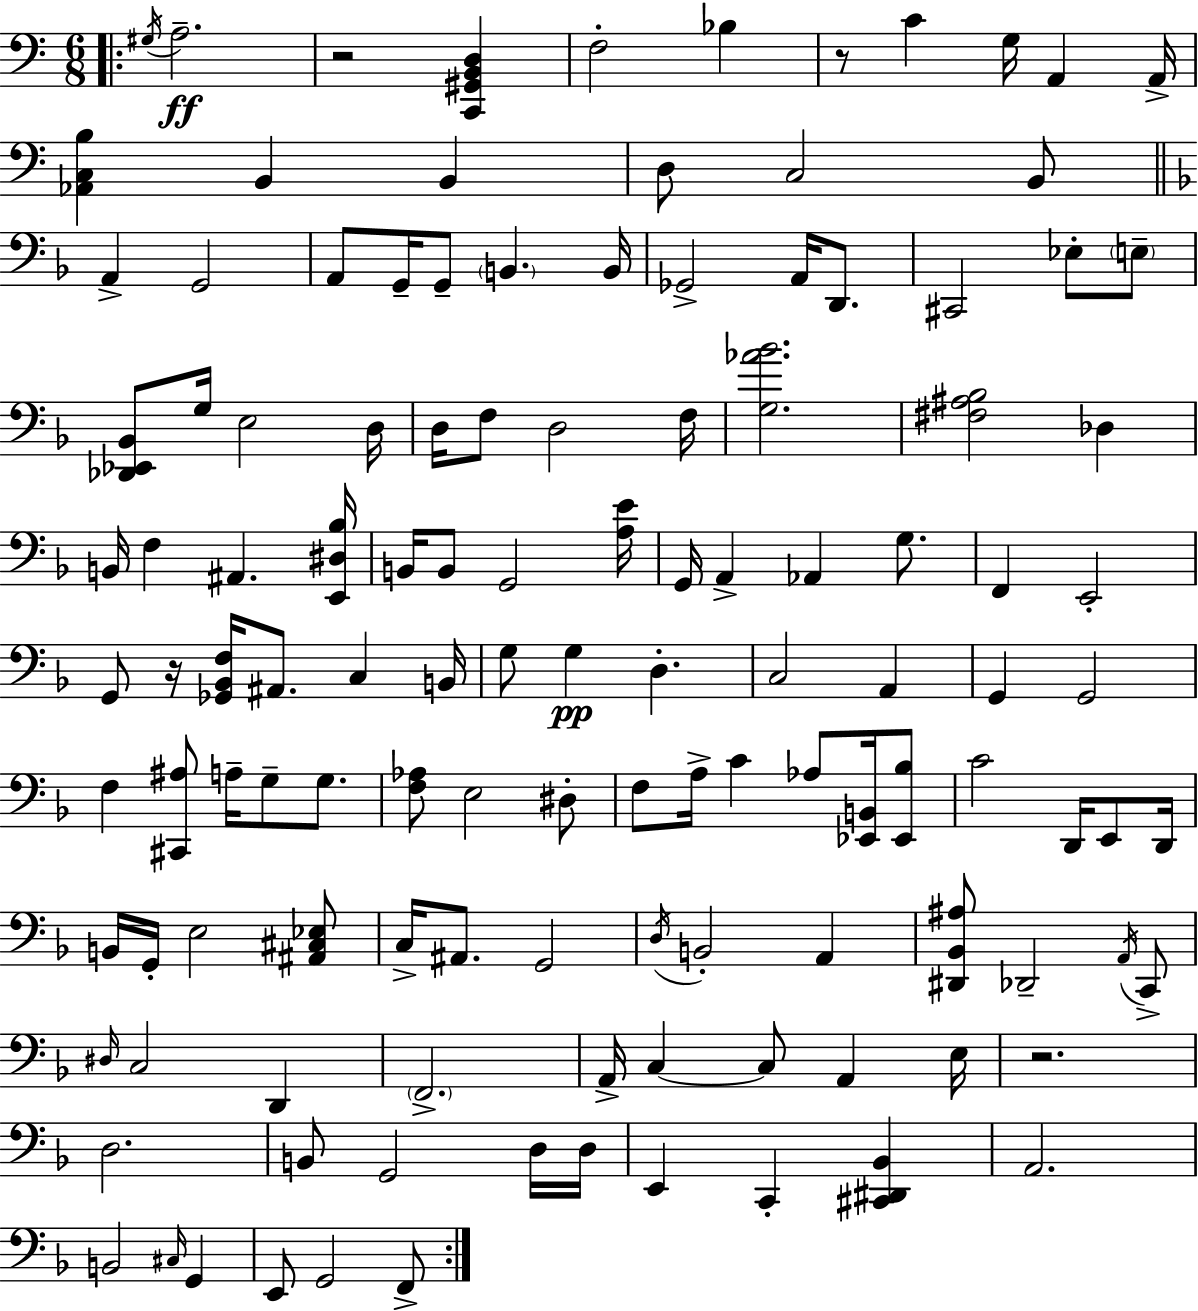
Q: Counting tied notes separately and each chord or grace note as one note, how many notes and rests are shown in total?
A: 125